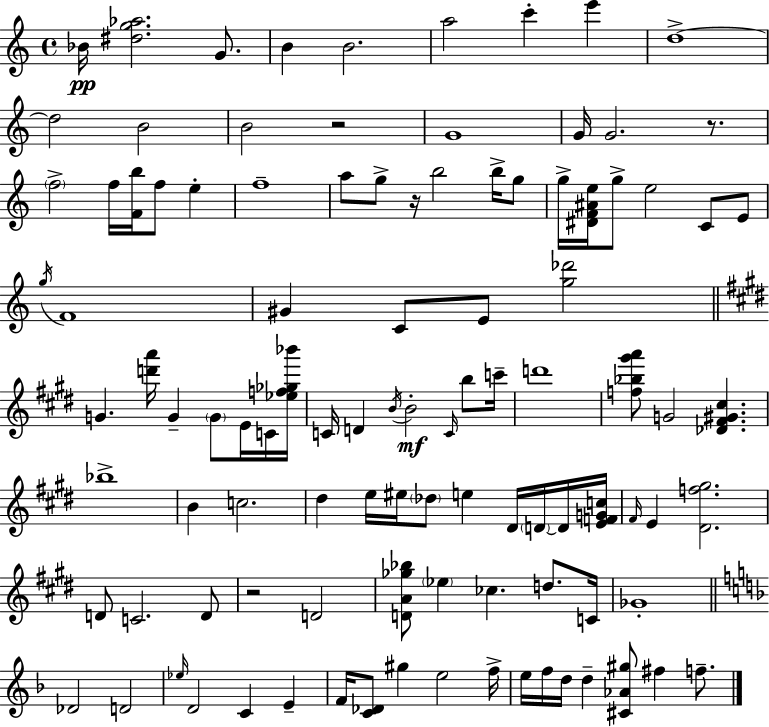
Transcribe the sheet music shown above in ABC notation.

X:1
T:
M:C
L:1/8
K:Am
!pp!_B/2 [^dg_a]6 G3/2 | B2 B6 | a4 .c'2 e'2 | !accent!d8- |
d4 B4 | B4 z4 | G8 | G/2 G6 z3/2 |
!accent!f4 f/2 [Fb]/2 f .e2 | !tenuto!f8 | a !accent!g z/2 b4 !accent!b/2 g | !accent!g/2 [^DF^Ae]/2 !accent!g e4 C E |
{/g/2} F8 | ^G2 C E [=g_d']4 ||
K:E
=G3 [=d'a']/2 !tenuto!=G2 =G E/2 =C/2 [_e=f_g_b']/2 | =C/2 =D2 {/B/2} !mf!.B4 {=C/2} b !tenuto!=c'/2 | =d'8 | [=f_bg'a'] =G4 [_D^F^Gc]3 |
!accent!_b8 | B2 =c6 | d2 e/2 ^e/2 _d =e2 ^D/2 =D/2- =D/2 [=E=F=G=c]/2 | {F/2} E2 [D=fg]6 |
=D =C6 =D | z4 =D4 | [=DA_g_b] _e2 _c3 =d3/2 =C/2 | ._G8 ||
K:Dm
_D4 =D4 | {_e/2} D4 C2 !tenuto!=E2 | F/2 [C_D] ^g2 e4 !accent!f/2 | e/2 f/2 d/2 !tenuto!d2 [^C_A^g] ^f2 !tenuto!=f3/2 |]